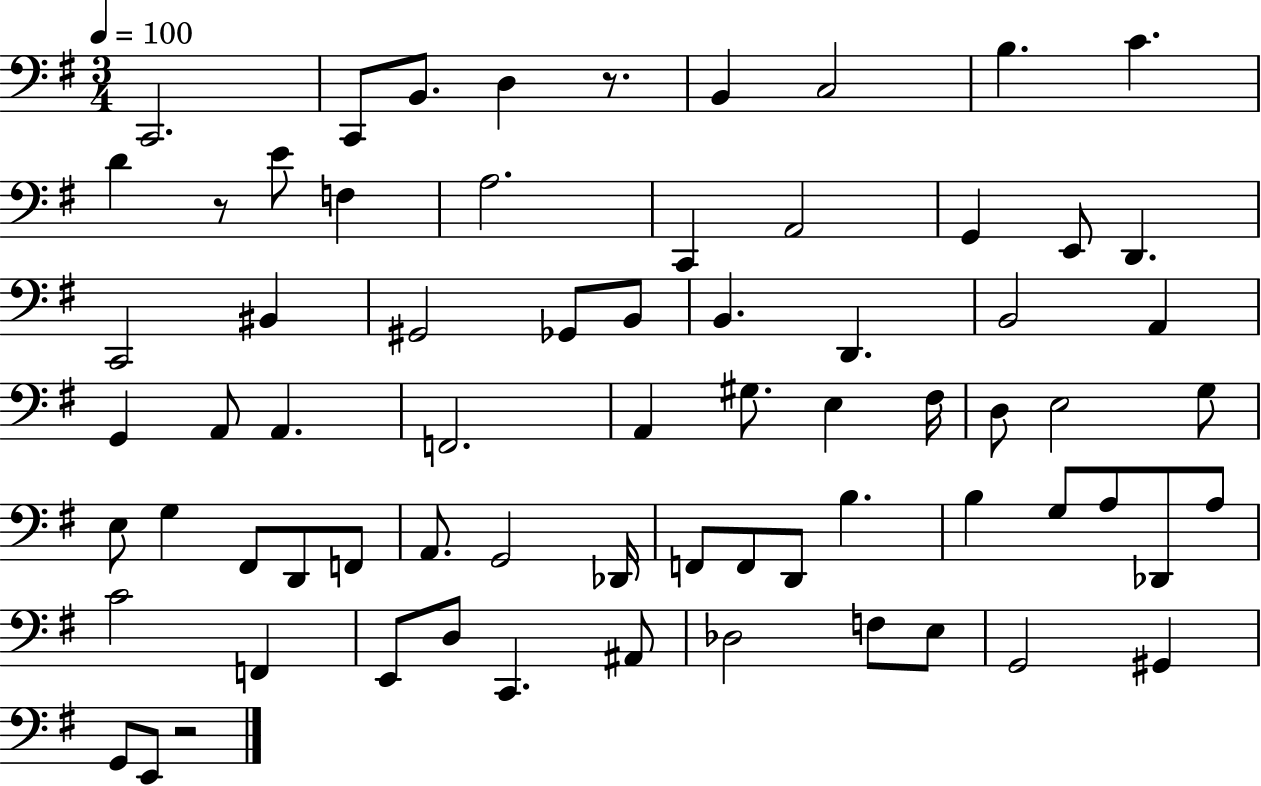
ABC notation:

X:1
T:
M:3/4
L:1/8
Q:1/4=100
K:G clef=bass
C,,6 | C,, B,,3/2 D,2 z3/2 | B,,2 C,4 | B,3 C3 |
D2 z E =F,2 | A,6 | C,,2 A,,4 | G,,2 E,, D,,3 |
C,,4 ^B,,2 | ^G,,4 _G,, B,, | B,,3 D,,3 | B,,4 A,,2 |
G,,2 A,, A,,3 | =F,,6 | A,,2 ^G,3/2 E,2 F,/2 | D, E,4 G, |
E, G,2 F,, D,, =F,, | A,,3/2 G,,4 _D,,/2 | =F,, =F,, D,, B,3 | B,2 G, A, _D,, A, |
C4 =F,,2 | E,, D, C,,3 ^A,, | _D,4 =F, E, | G,,4 ^G,,2 |
G,, E,, z4 |]